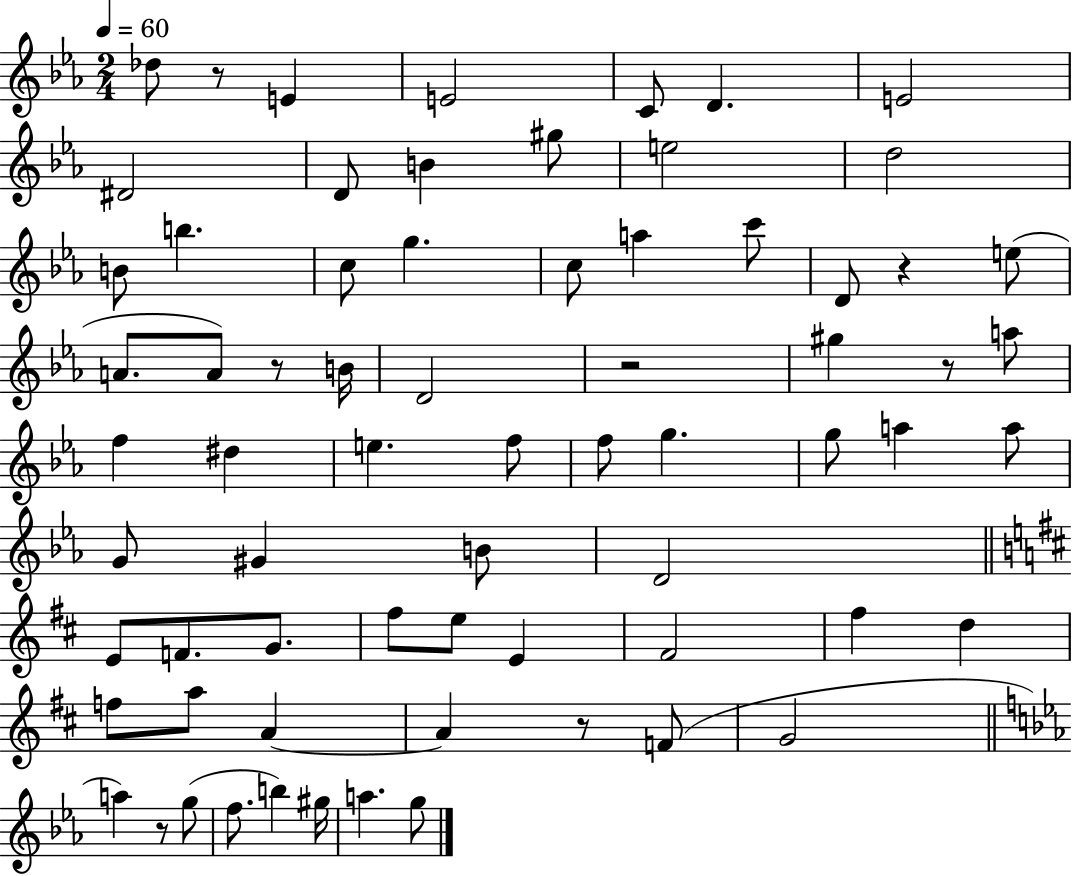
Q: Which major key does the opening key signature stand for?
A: Eb major